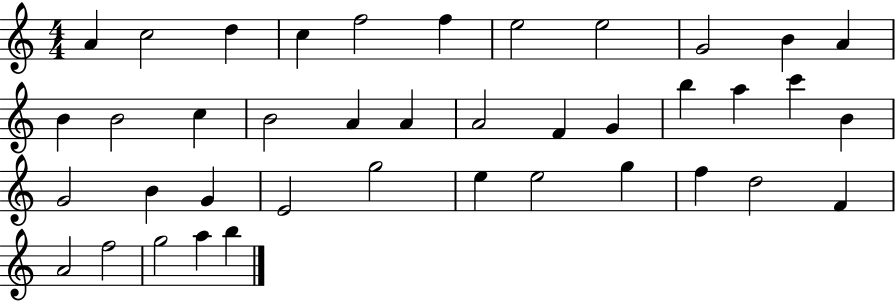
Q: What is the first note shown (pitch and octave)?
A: A4